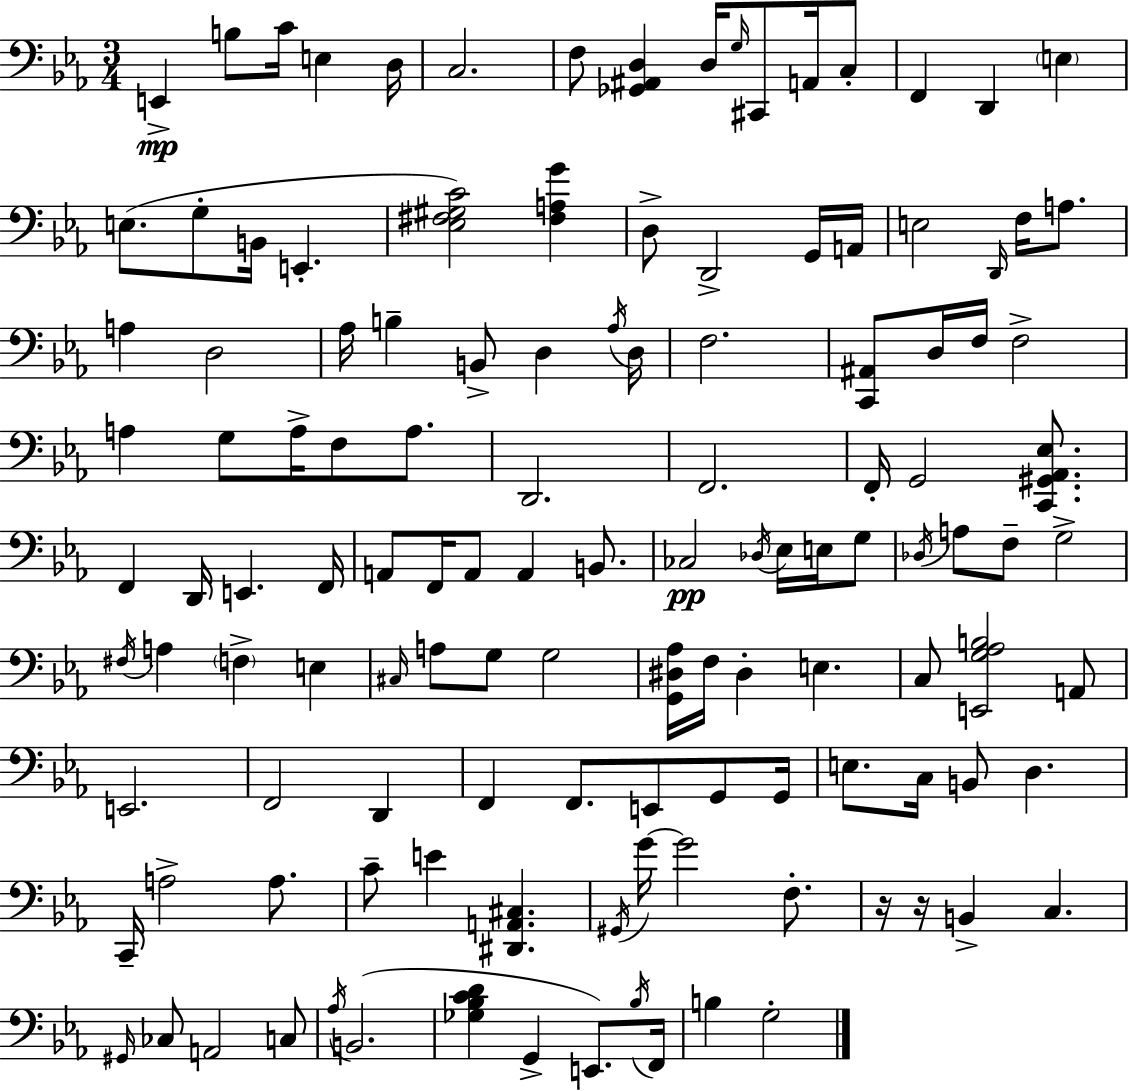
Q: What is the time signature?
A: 3/4